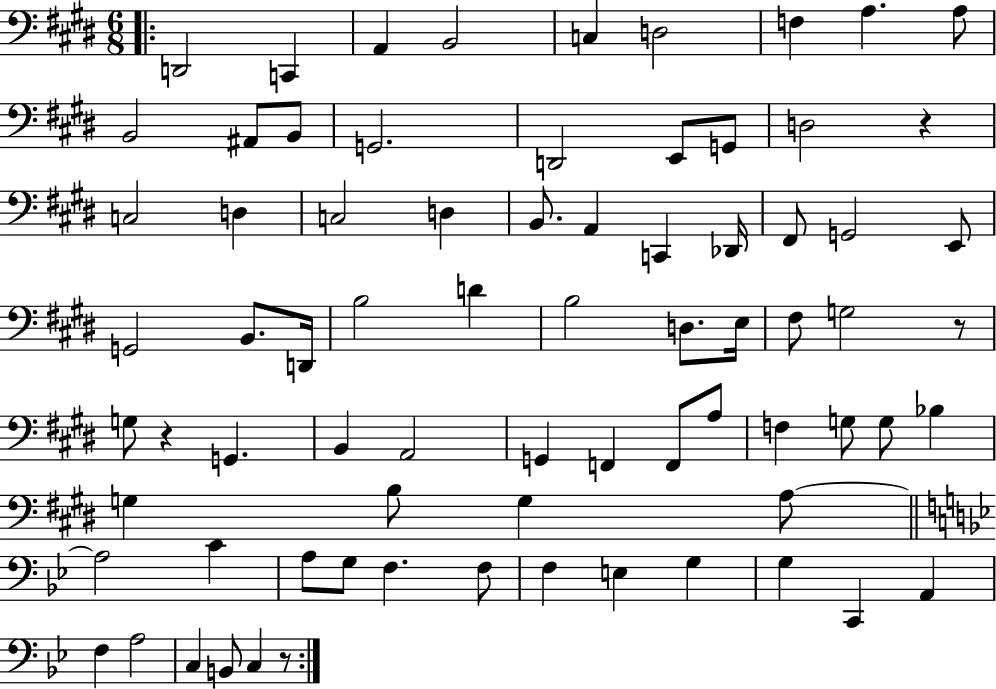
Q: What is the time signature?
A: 6/8